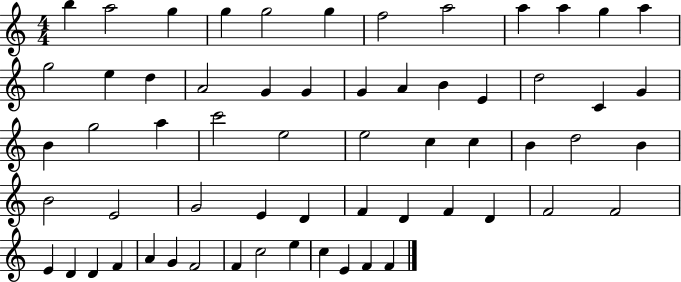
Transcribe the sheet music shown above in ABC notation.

X:1
T:
M:4/4
L:1/8
K:C
b2 a4 g2 | g2 g4 g2 | f4 a4 | a2 a2 g2 a2 |
g4 e2 d2 | A4 G2 G2 | G2 A2 B2 E2 | d4 C2 G2 |
B2 g4 a2 | c'4 e4 | e4 c2 c2 | B2 d4 B2 |
B4 E4 | G4 E2 D2 | F2 D2 F2 D2 | F4 F4 |
E2 D2 D2 F2 | A2 G2 F4 | F2 c4 e2 | c2 E2 F2 F2 |]